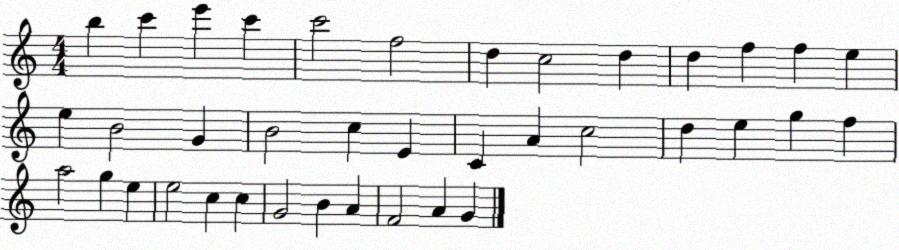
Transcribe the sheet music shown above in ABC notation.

X:1
T:
M:4/4
L:1/8
K:C
b2 c'2 e'2 c'2 | c'4 f4 | d2 c4 d2 | d2 f2 f2 e2 |
e2 B4 G2 | B4 c2 E2 | C2 A2 c4 | d2 e2 g2 f2 |
a4 g2 e2 | e4 c2 c2 | G4 B2 A2 | F4 A2 G2 |]